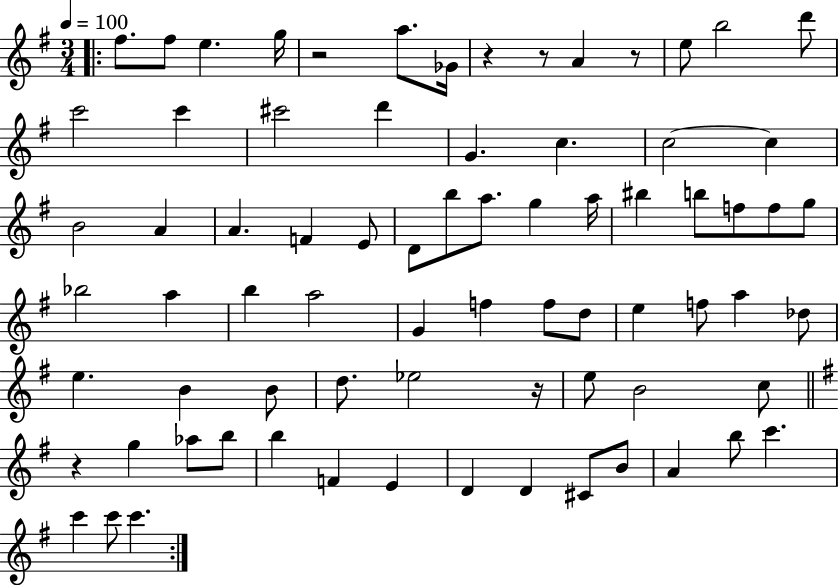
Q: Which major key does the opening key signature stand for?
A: G major